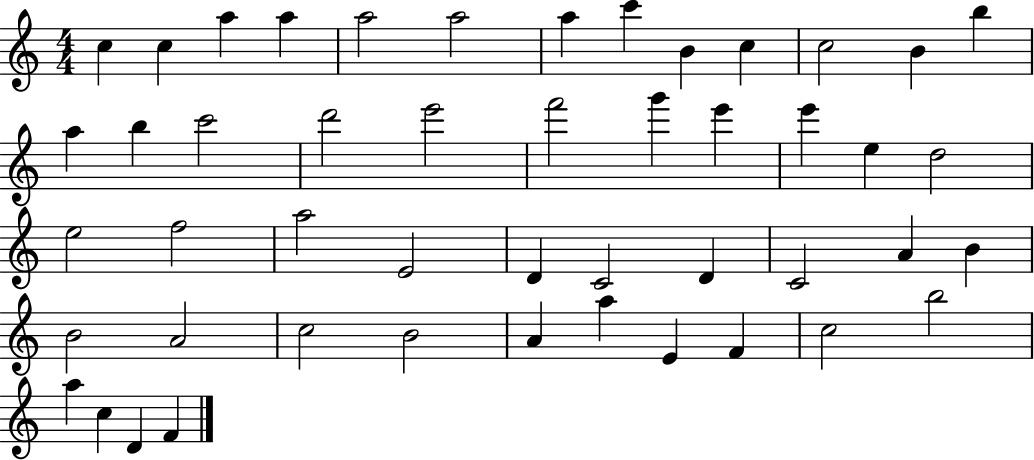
X:1
T:
M:4/4
L:1/8
K:C
c2 c2 a2 a2 | a4 a4 | a2 c'2 B2 c2 | c4 B2 b2 |
a2 b2 c'4 | d'4 e'4 | f'4 g'2 e'2 | e'2 e2 d4 |
e4 f4 | a4 E4 | D2 C4 D2 | C4 A2 B2 |
B4 A4 | c4 B4 | A2 a2 E2 F2 | c4 b4 |
a2 c2 D2 F2 |]